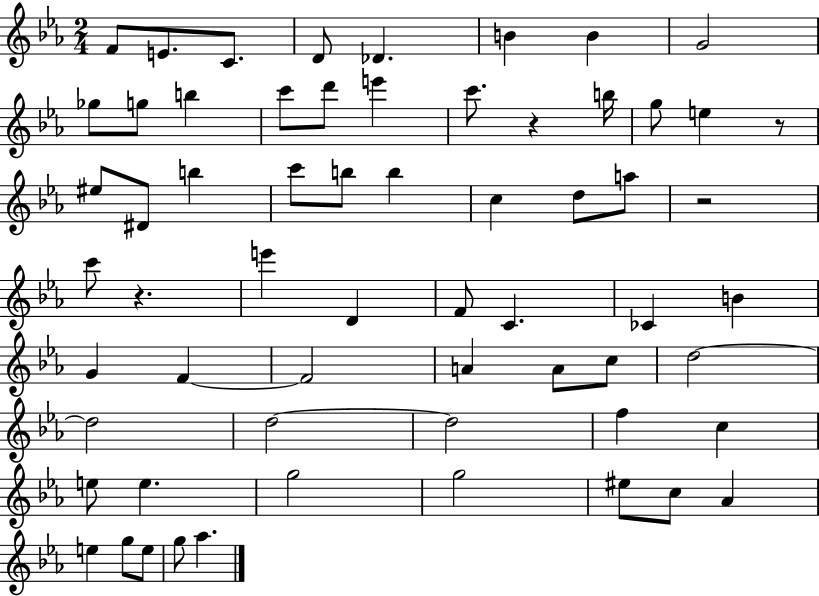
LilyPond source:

{
  \clef treble
  \numericTimeSignature
  \time 2/4
  \key ees \major
  f'8 e'8. c'8. | d'8 des'4. | b'4 b'4 | g'2 | \break ges''8 g''8 b''4 | c'''8 d'''8 e'''4 | c'''8. r4 b''16 | g''8 e''4 r8 | \break eis''8 dis'8 b''4 | c'''8 b''8 b''4 | c''4 d''8 a''8 | r2 | \break c'''8 r4. | e'''4 d'4 | f'8 c'4. | ces'4 b'4 | \break g'4 f'4~ | f'2 | a'4 a'8 c''8 | d''2~ | \break d''2 | d''2~ | d''2 | f''4 c''4 | \break e''8 e''4. | g''2 | g''2 | eis''8 c''8 aes'4 | \break e''4 g''8 e''8 | g''8 aes''4. | \bar "|."
}